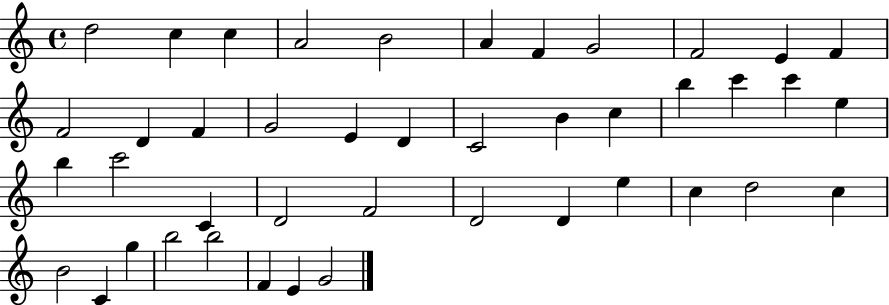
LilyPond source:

{
  \clef treble
  \time 4/4
  \defaultTimeSignature
  \key c \major
  d''2 c''4 c''4 | a'2 b'2 | a'4 f'4 g'2 | f'2 e'4 f'4 | \break f'2 d'4 f'4 | g'2 e'4 d'4 | c'2 b'4 c''4 | b''4 c'''4 c'''4 e''4 | \break b''4 c'''2 c'4 | d'2 f'2 | d'2 d'4 e''4 | c''4 d''2 c''4 | \break b'2 c'4 g''4 | b''2 b''2 | f'4 e'4 g'2 | \bar "|."
}